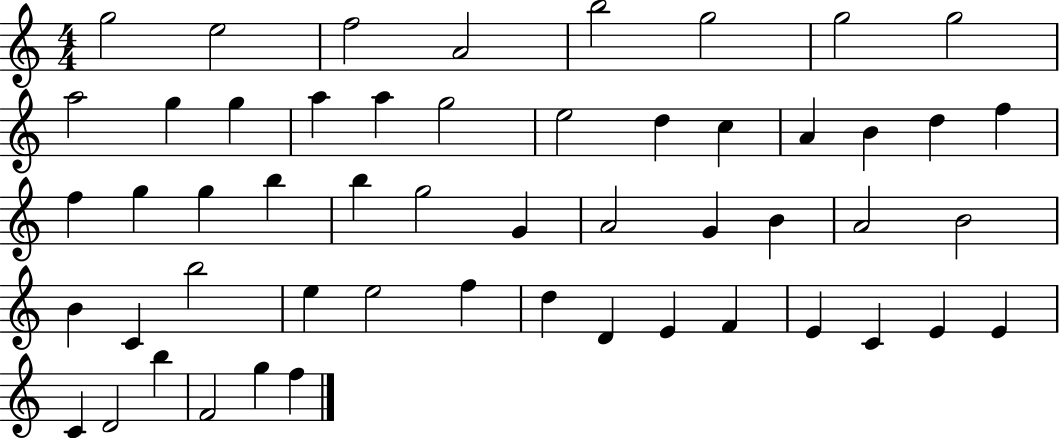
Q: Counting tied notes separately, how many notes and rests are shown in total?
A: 53